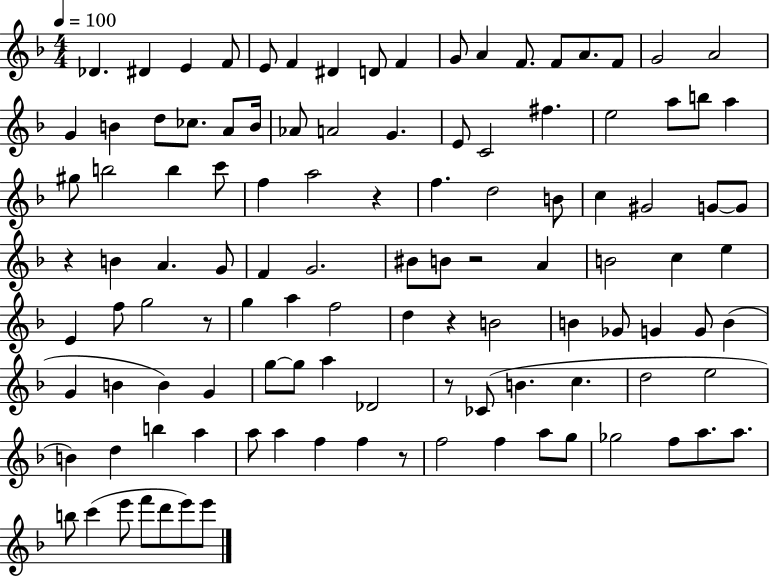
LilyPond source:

{
  \clef treble
  \numericTimeSignature
  \time 4/4
  \key f \major
  \tempo 4 = 100
  des'4. dis'4 e'4 f'8 | e'8 f'4 dis'4 d'8 f'4 | g'8 a'4 f'8. f'8 a'8. f'8 | g'2 a'2 | \break g'4 b'4 d''8 ces''8. a'8 b'16 | aes'8 a'2 g'4. | e'8 c'2 fis''4. | e''2 a''8 b''8 a''4 | \break gis''8 b''2 b''4 c'''8 | f''4 a''2 r4 | f''4. d''2 b'8 | c''4 gis'2 g'8~ g'8 | \break r4 b'4 a'4. g'8 | f'4 g'2. | bis'8 b'8 r2 a'4 | b'2 c''4 e''4 | \break e'4 f''8 g''2 r8 | g''4 a''4 f''2 | d''4 r4 b'2 | b'4 ges'8 g'4 g'8 b'4( | \break g'4 b'4 b'4) g'4 | g''8~ g''8 a''4 des'2 | r8 ces'8( b'4. c''4. | d''2 e''2 | \break b'4) d''4 b''4 a''4 | a''8 a''4 f''4 f''4 r8 | f''2 f''4 a''8 g''8 | ges''2 f''8 a''8. a''8. | \break b''8 c'''4( e'''8 f'''8 d'''8 e'''8) e'''8 | \bar "|."
}